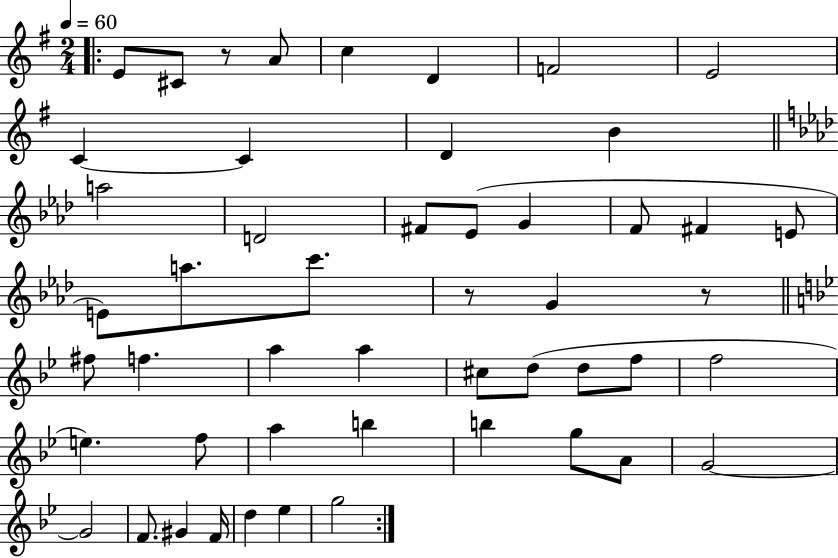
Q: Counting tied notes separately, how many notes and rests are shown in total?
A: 50